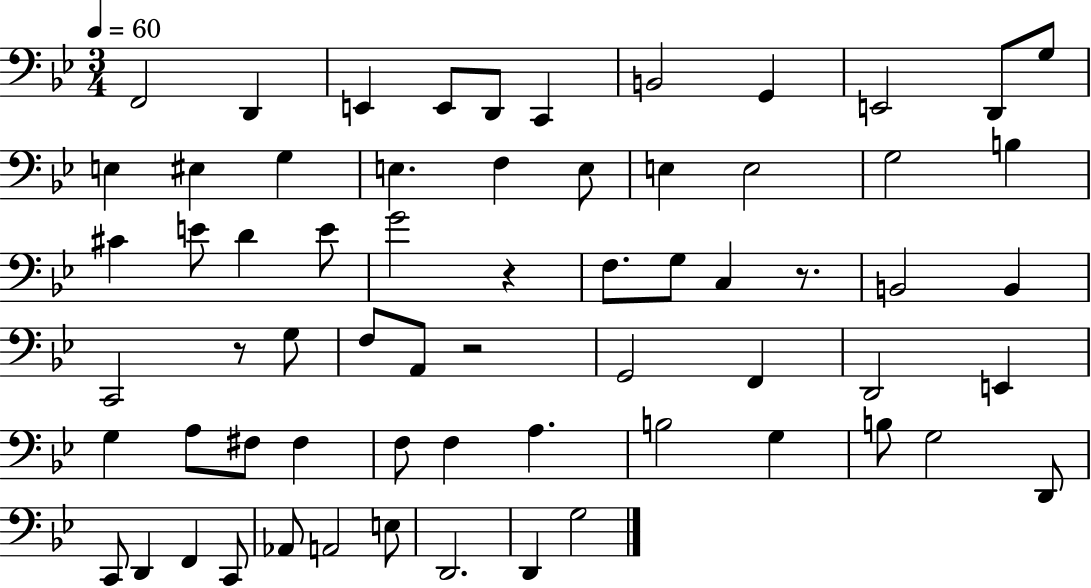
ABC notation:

X:1
T:
M:3/4
L:1/8
Q:1/4=60
K:Bb clef=bass
F,,4 D,,2 | =E,,2 =E,, D,, C,,2 | =B,,4 G,,2 | =E,,4 D,, G, |
=E,2 ^E,2 G,2 | =E,3 F,2 =E, | =E,2 =E,4 | G,4 =B,2 |
^C2 =E D2 =E | G4 z2 | F,3/2 G, C,2 z3/2 | =B,,4 =B,,2 |
C,,4 z G, | F, A,, z4 | G,,4 F,,2 | D,,4 =E,,2 |
G,2 A, ^F, ^F,2 | F, F,2 A,3 | =B,4 G,2 | =B, G,4 D,, |
C,, D,,2 F,,2 C,, | _A,, =A,,4 =E, | D,,6 | D,,2 G,4 |]